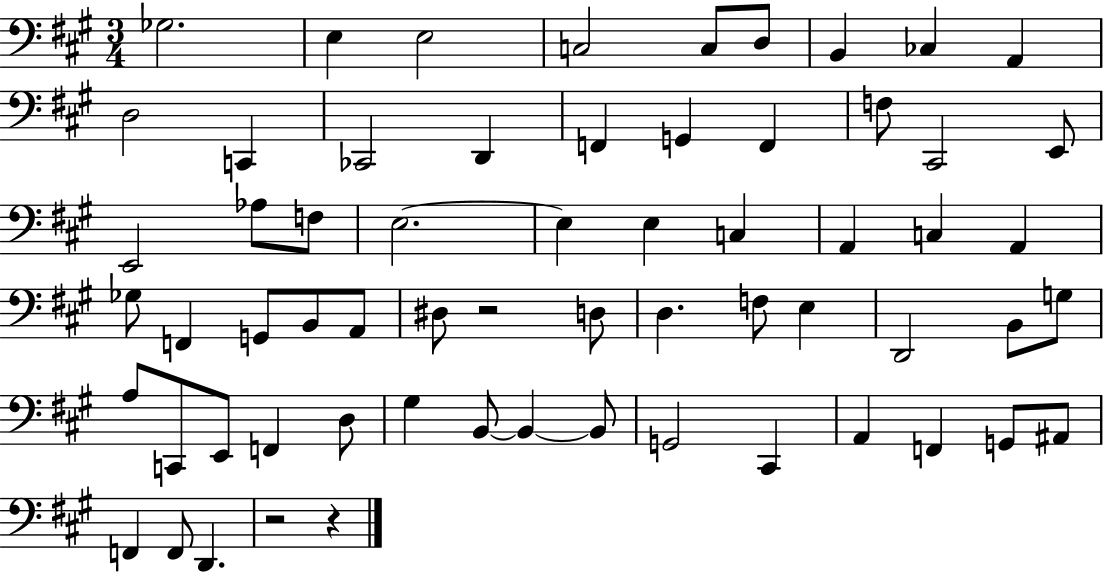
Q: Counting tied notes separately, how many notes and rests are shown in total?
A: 63